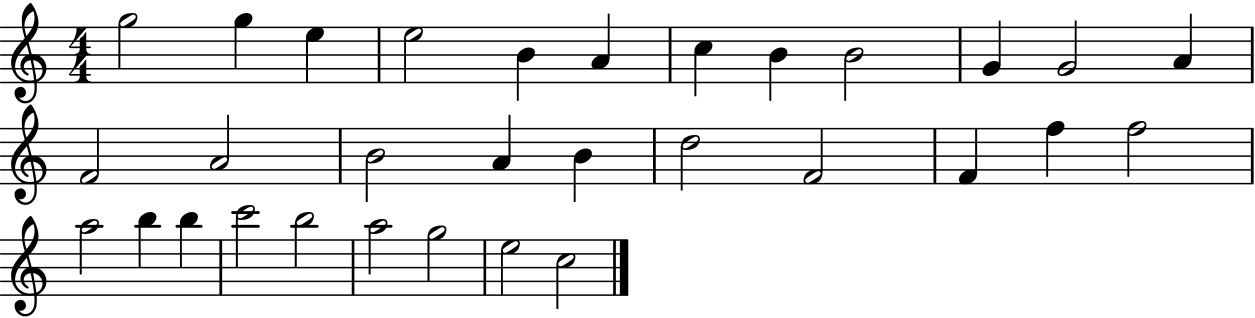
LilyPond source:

{
  \clef treble
  \numericTimeSignature
  \time 4/4
  \key c \major
  g''2 g''4 e''4 | e''2 b'4 a'4 | c''4 b'4 b'2 | g'4 g'2 a'4 | \break f'2 a'2 | b'2 a'4 b'4 | d''2 f'2 | f'4 f''4 f''2 | \break a''2 b''4 b''4 | c'''2 b''2 | a''2 g''2 | e''2 c''2 | \break \bar "|."
}